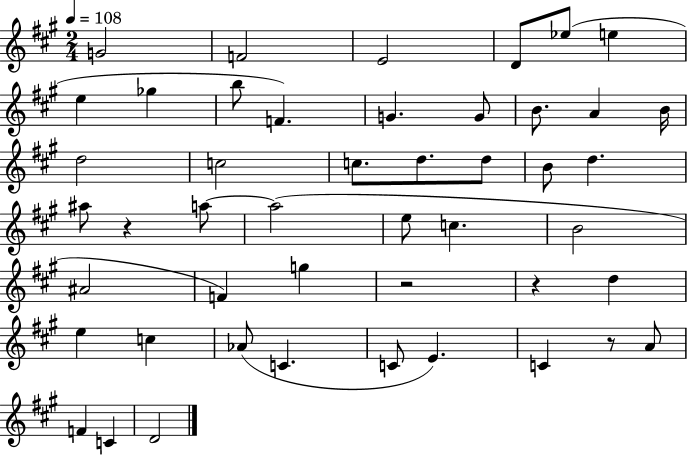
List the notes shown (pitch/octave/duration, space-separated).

G4/h F4/h E4/h D4/e Eb5/e E5/q E5/q Gb5/q B5/e F4/q. G4/q. G4/e B4/e. A4/q B4/s D5/h C5/h C5/e. D5/e. D5/e B4/e D5/q. A#5/e R/q A5/e A5/h E5/e C5/q. B4/h A#4/h F4/q G5/q R/h R/q D5/q E5/q C5/q Ab4/e C4/q. C4/e E4/q. C4/q R/e A4/e F4/q C4/q D4/h